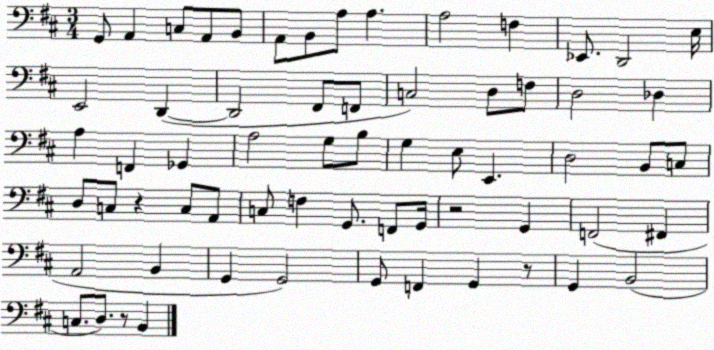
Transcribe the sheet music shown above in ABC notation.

X:1
T:
M:3/4
L:1/8
K:D clef=bass
G,, A,,2 =C, A,, B,, | A,, B,, A, A,3 | A,4 =F,2 | _E,,3/2 D,,4 =E,/2 |
E,,4 (D,,2- | D,,4 F,, =F,, | =C,4) D, =F, | D,4 _D,2 |
A,2 =F,,2 _G,,2 | A,4 G, B, | G,2 E, E,,3 | D,4 B,, =C, |
D, =C, z2 =C, A,, | =C, =F,2 G,,3/2 =F,, G,,/2 | z4 G,,2 | (=F,,4 ^F,,2 |
A,,4 B,,2 | G,,2 G,,4) | G,, =F,,2 G,,2 z | G,,2 (B,,4 |
=C,3/2 D,3/2) z B,,2 |]